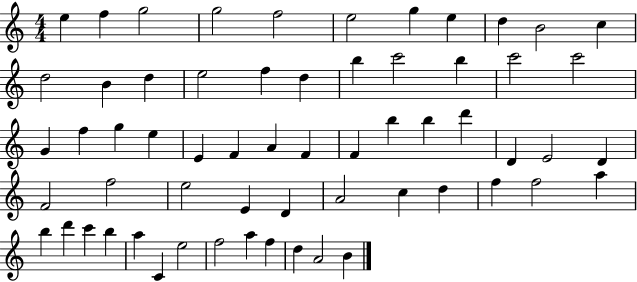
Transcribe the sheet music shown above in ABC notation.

X:1
T:
M:4/4
L:1/8
K:C
e2 f2 g4 | g4 f4 | e4 g2 e2 | d2 B4 c2 |
d4 B2 d2 | e4 f2 d2 | b2 c'4 b2 | c'4 c'4 |
G2 f2 g2 e2 | E2 F2 A2 F2 | F2 b2 b2 d'2 | D2 E4 D2 |
F4 f4 | e4 E2 D2 | A4 c2 d2 | f2 f4 a2 |
b2 d'2 c'2 b2 | a2 C2 e4 | f4 a2 f2 | d2 A4 B2 |]